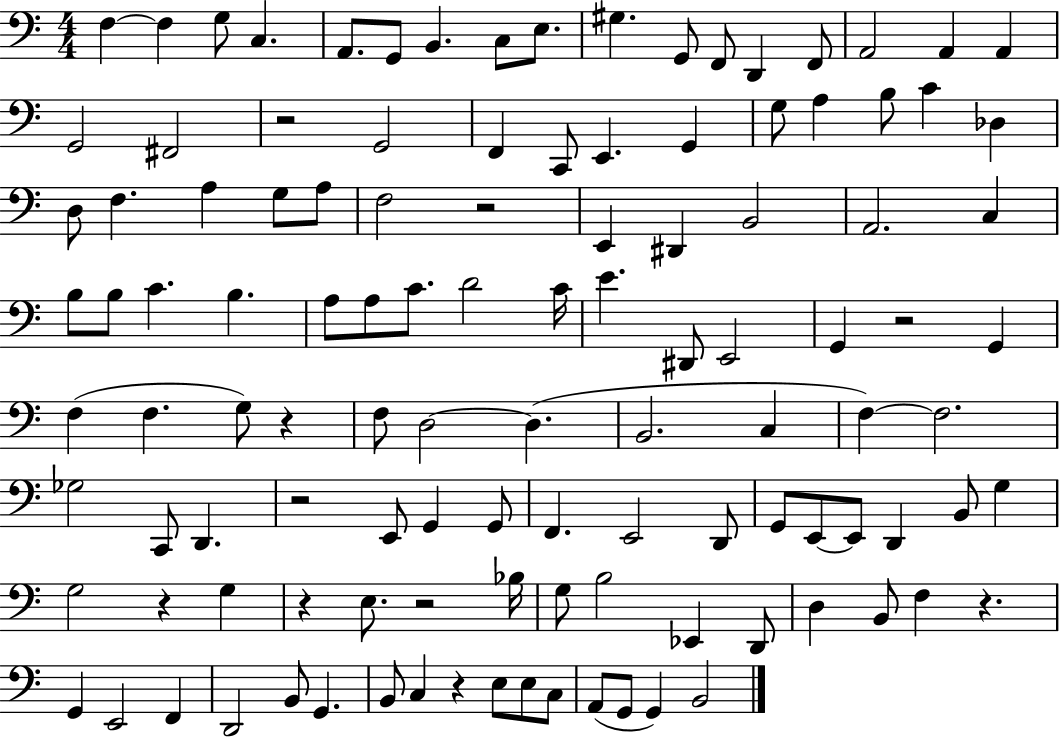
X:1
T:
M:4/4
L:1/8
K:C clef=bass
F,2- F,2 G, C,3 | A,,3/2 G,, B,,3 C, E,3/2 | ^G,3 =G,, F,, D,,2 F,, | A,,4 A,,2 A,,2 |
G,,4 ^F,,4 | z4 G,,4 | F,,2 C,, E,,3 G,,2 | G, A,2 B, C2 _D,2 |
D, F,3 A,2 G, A, | F,4 z4 | E,,2 ^D,,2 B,,4 | A,,6 C,2 |
B, B, C3 B,3 | A, A, C3/2 D4 C/2 | E3 ^D,, E,,4 | G,,2 z4 G,,2 |
(F,2 F,3 G,) z2 | F, D,4- (D,3 | B,,6 C,2 | F,2-) F,6 |
_G,4 C,, D,,3 | z4 E,, G,,2 G,, | F,,3 E,,4 D,, | G,, E,,- E,, D,,2 B,, G,2 |
G,4 z2 G,2 | z2 E,3/2 z4 _B,/2 | G, B,4 _E,,2 D,, | D,2 B,, F,2 z3 |
G,,2 E,,4 F,,2 | D,,4 B,, G,,3 | B,, C,2 z2 E, E, C, | (A,, G,, G,,2) B,,4 |]